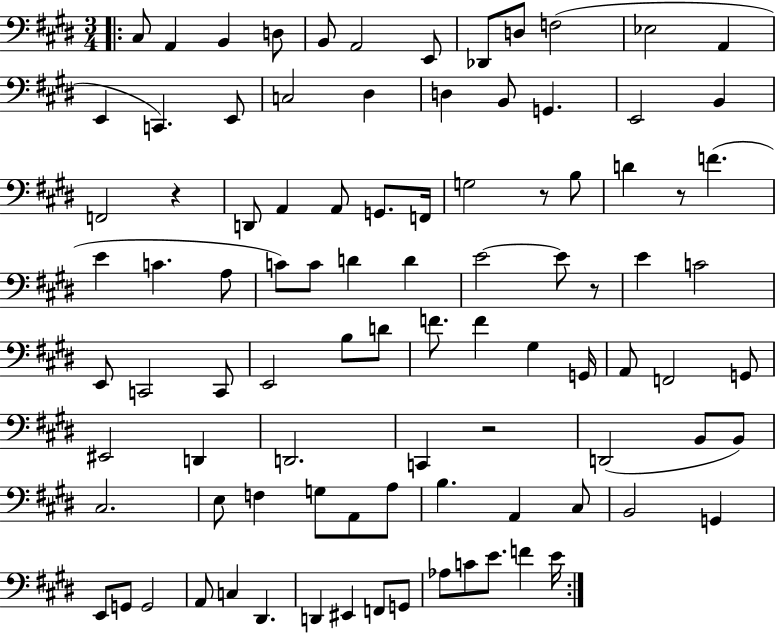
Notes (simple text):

C#3/e A2/q B2/q D3/e B2/e A2/h E2/e Db2/e D3/e F3/h Eb3/h A2/q E2/q C2/q. E2/e C3/h D#3/q D3/q B2/e G2/q. E2/h B2/q F2/h R/q D2/e A2/q A2/e G2/e. F2/s G3/h R/e B3/e D4/q R/e F4/q. E4/q C4/q. A3/e C4/e C4/e D4/q D4/q E4/h E4/e R/e E4/q C4/h E2/e C2/h C2/e E2/h B3/e D4/e F4/e. F4/q G#3/q G2/s A2/e F2/h G2/e E#2/h D2/q D2/h. C2/q R/h D2/h B2/e B2/e C#3/h. E3/e F3/q G3/e A2/e A3/e B3/q. A2/q C#3/e B2/h G2/q E2/e G2/e G2/h A2/e C3/q D#2/q. D2/q E#2/q F2/e G2/e Ab3/e C4/e E4/e. F4/q E4/s